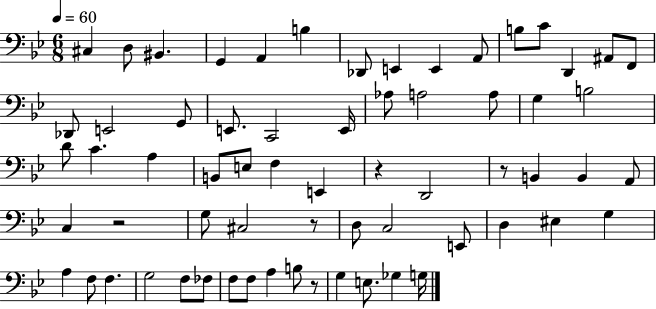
C#3/q D3/e B#2/q. G2/q A2/q B3/q Db2/e E2/q E2/q A2/e B3/e C4/e D2/q A#2/e F2/e Db2/e E2/h G2/e E2/e. C2/h E2/s Ab3/e A3/h A3/e G3/q B3/h D4/e C4/q. A3/q B2/e E3/e F3/q E2/q R/q D2/h R/e B2/q B2/q A2/e C3/q R/h G3/e C#3/h R/e D3/e C3/h E2/e D3/q E#3/q G3/q A3/q F3/e F3/q. G3/h F3/e Fb3/e F3/e F3/e A3/q B3/e R/e G3/q E3/e. Gb3/q G3/s